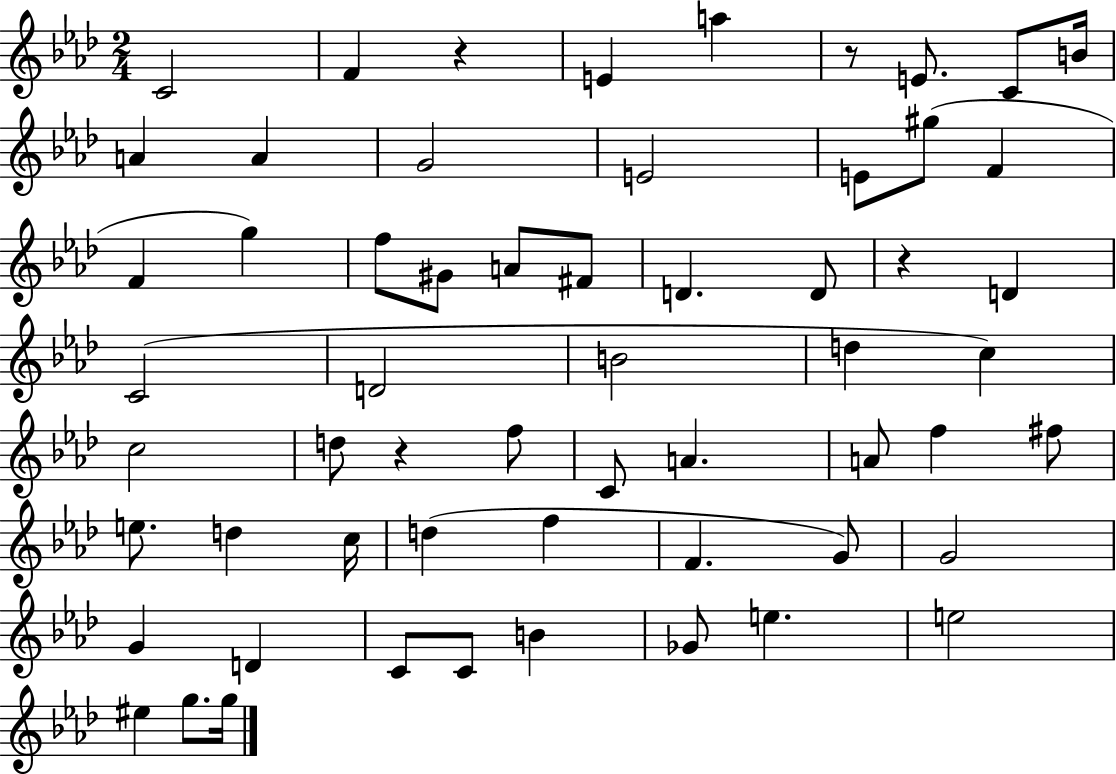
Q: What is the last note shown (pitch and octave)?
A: G5